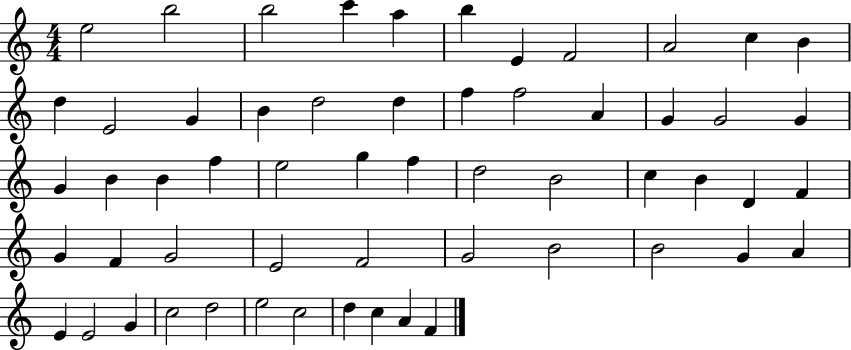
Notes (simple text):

E5/h B5/h B5/h C6/q A5/q B5/q E4/q F4/h A4/h C5/q B4/q D5/q E4/h G4/q B4/q D5/h D5/q F5/q F5/h A4/q G4/q G4/h G4/q G4/q B4/q B4/q F5/q E5/h G5/q F5/q D5/h B4/h C5/q B4/q D4/q F4/q G4/q F4/q G4/h E4/h F4/h G4/h B4/h B4/h G4/q A4/q E4/q E4/h G4/q C5/h D5/h E5/h C5/h D5/q C5/q A4/q F4/q